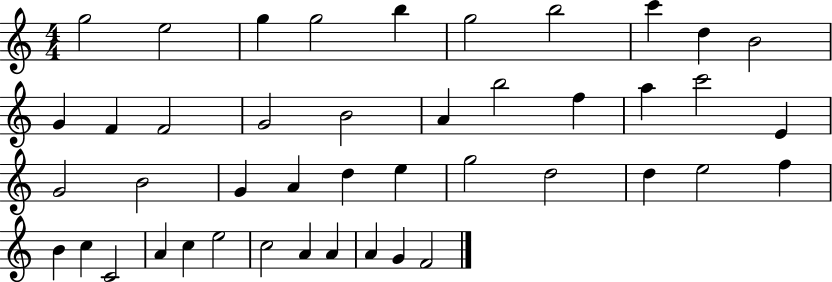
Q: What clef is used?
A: treble